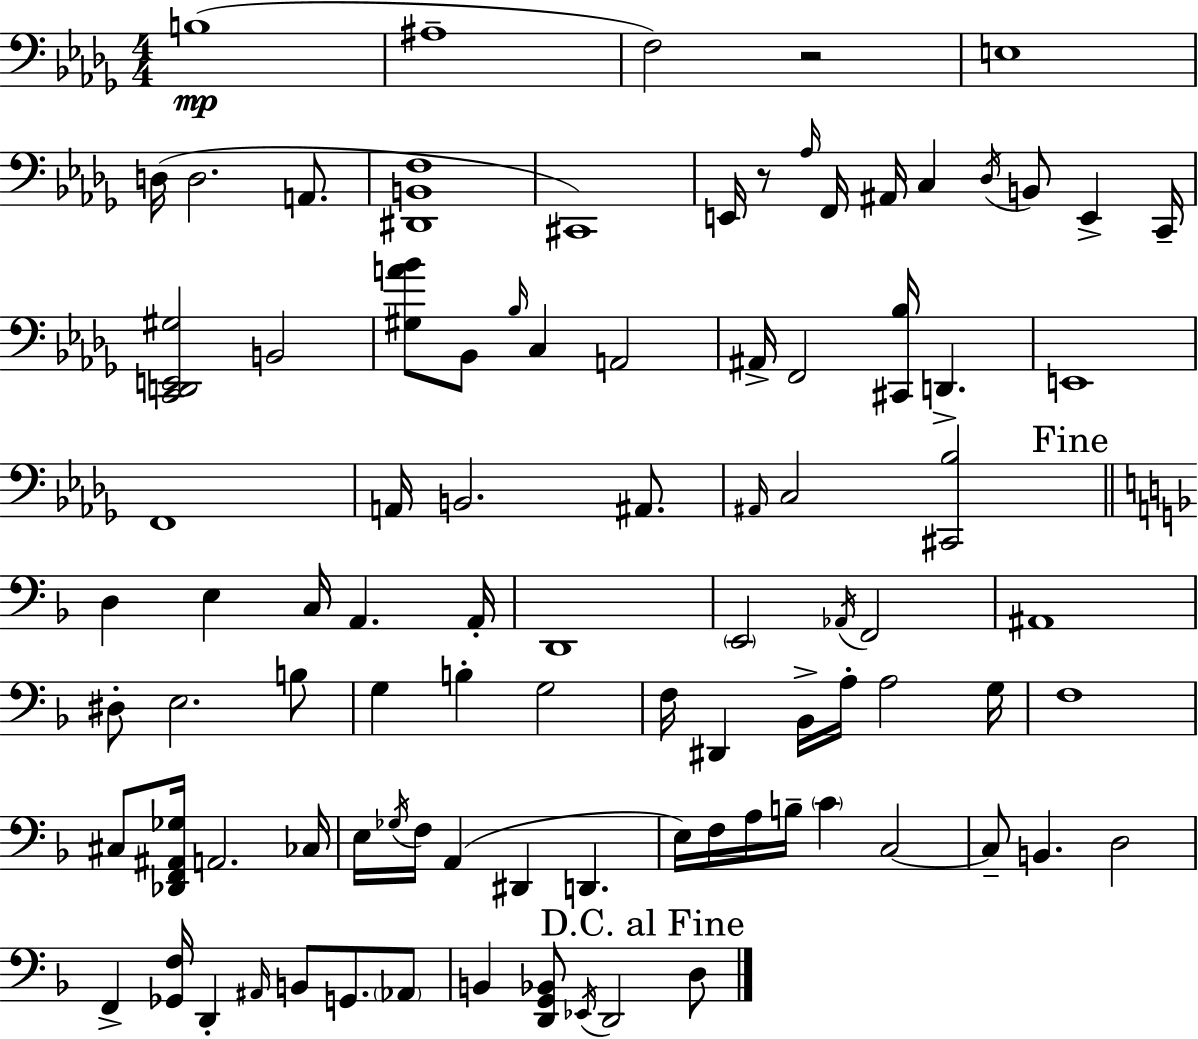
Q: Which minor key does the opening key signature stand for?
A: Bb minor